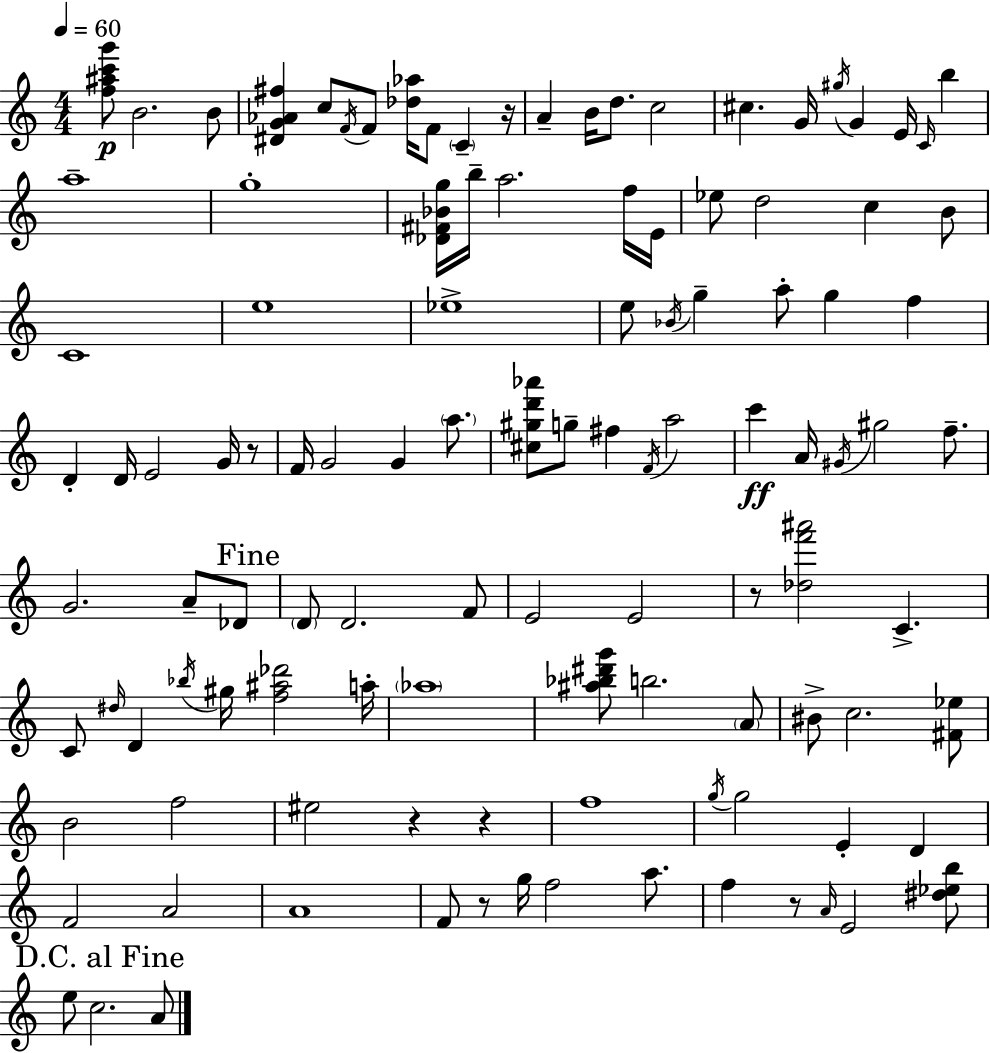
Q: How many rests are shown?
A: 7